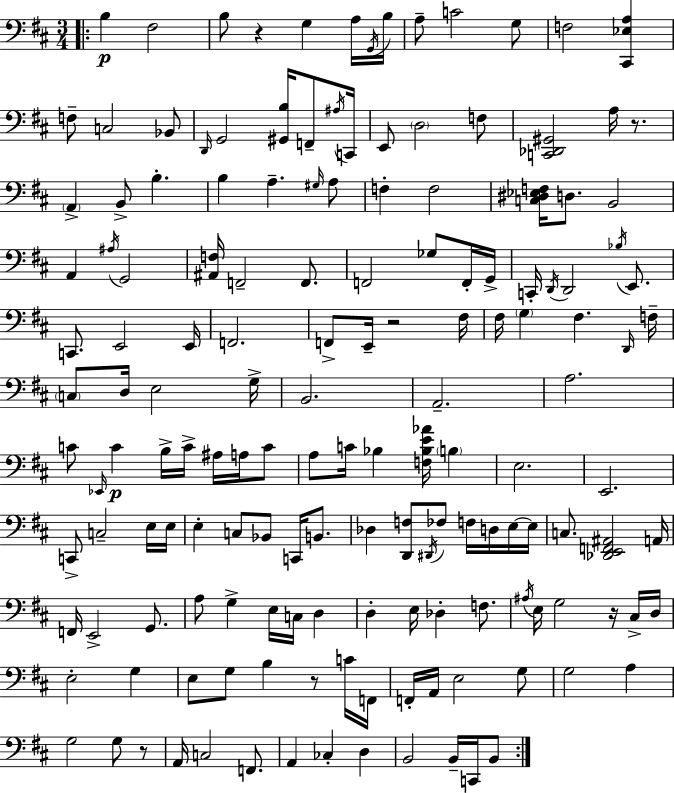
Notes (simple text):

B3/q F#3/h B3/e R/q G3/q A3/s {G2/s} B3/s A3/e C4/h G3/e F3/h [C#2,Eb3,A3]/q F3/e C3/h Bb2/e {D2/s} G2/h [G#2,B3]/s F2/e {A#3/s} C2/s E2/e D3/h F3/e [C2,Db2,G#2]/h A3/s R/e. A2/q B2/e B3/q. B3/q A3/q. {G#3/s} A3/e F3/q F3/h [C3,D#3,Eb3,F3]/s D3/e. B2/h A2/q {A#3/s} G2/h [A#2,F3]/s F2/h F2/e. F2/h Gb3/e F2/s G2/s C2/s {D2/s} D2/h {Bb3/s} E2/e. C2/e. E2/h E2/s F2/h. F2/e E2/s R/h F#3/s F#3/s G3/q F#3/q. {D2/s} F3/s C3/e D3/s E3/h G3/s B2/h. A2/h. A3/h. C4/e {Eb2/s} C4/q B3/s C4/s A#3/s A3/s C4/e A3/e C4/s Bb3/q [F3,Bb3,E4,Ab4]/s B3/q E3/h. E2/h. C2/e C3/h E3/s E3/s E3/q C3/e Bb2/e C2/s B2/e. Db3/q [D2,F3]/e {D#2/s} Fb3/e F3/s D3/s E3/s E3/s C3/e. [Db2,E2,F2,A#2]/h A2/s F2/s E2/h G2/e. A3/e G3/q E3/s C3/s D3/q D3/q E3/s Db3/q F3/e. {A#3/s} E3/s G3/h R/s C#3/s D3/s E3/h G3/q E3/e G3/e B3/q R/e C4/s F2/s F2/s A2/s E3/h G3/e G3/h A3/q G3/h G3/e R/e A2/s C3/h F2/e. A2/q Cb3/q D3/q B2/h B2/s C2/s B2/e